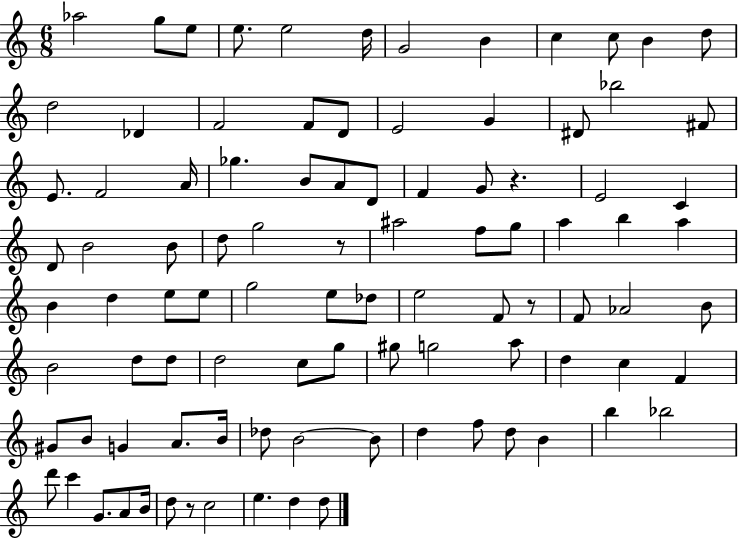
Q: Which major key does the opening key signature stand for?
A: C major